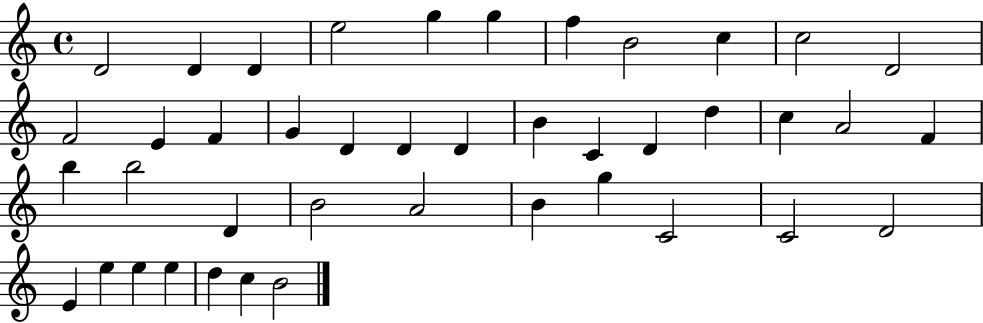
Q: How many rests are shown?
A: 0